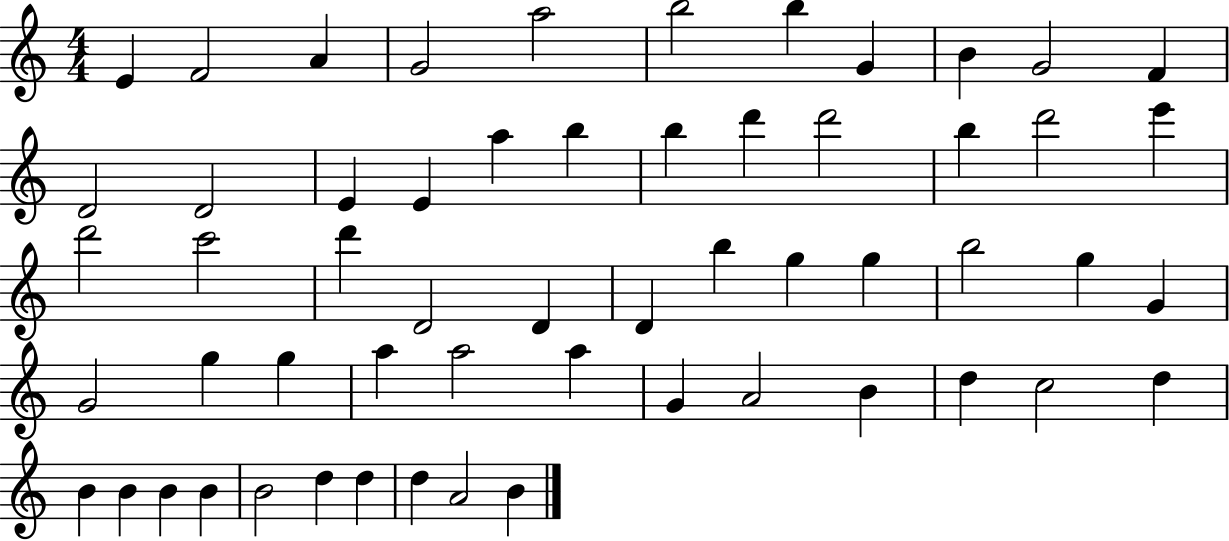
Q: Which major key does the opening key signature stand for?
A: C major